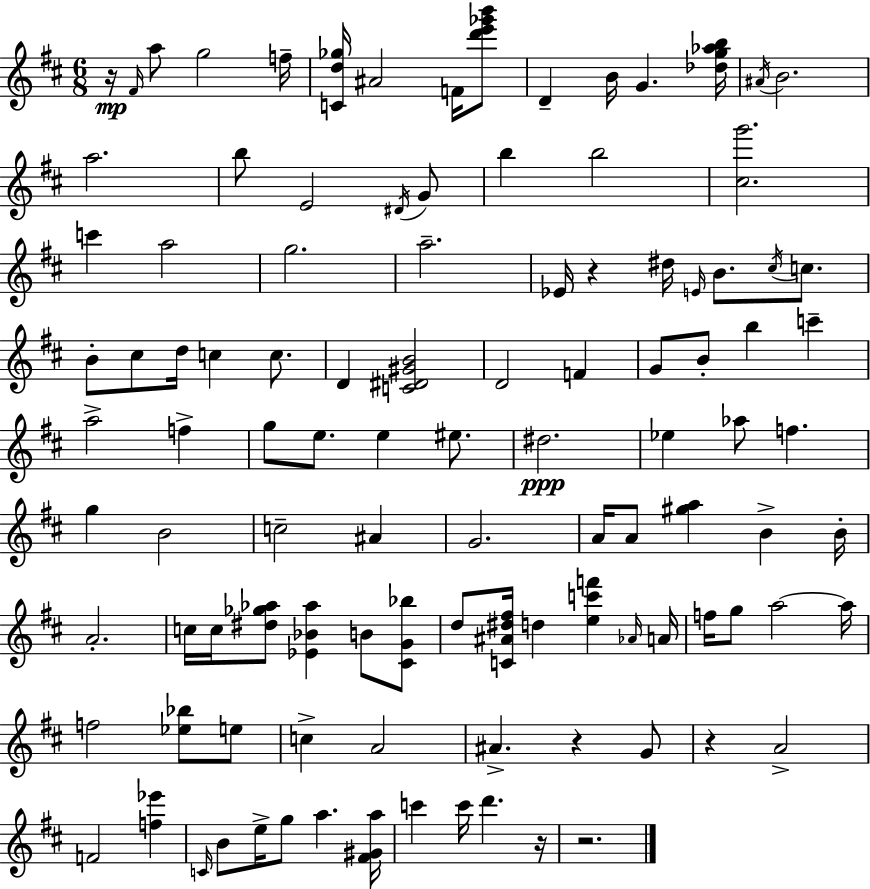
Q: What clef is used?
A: treble